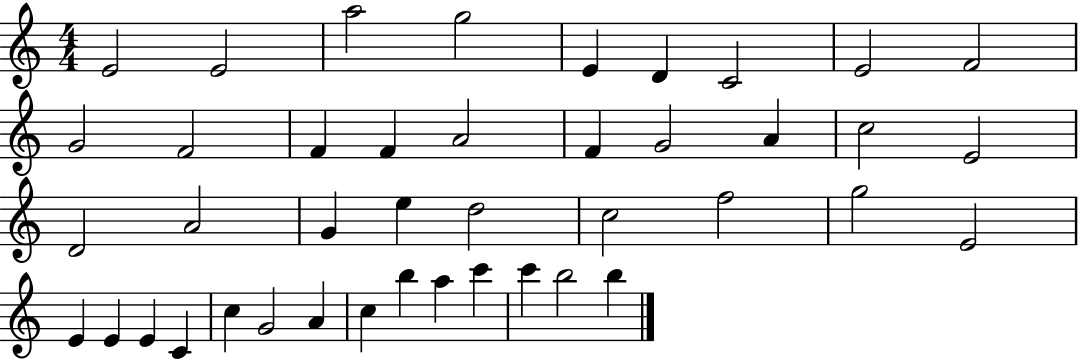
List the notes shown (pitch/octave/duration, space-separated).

E4/h E4/h A5/h G5/h E4/q D4/q C4/h E4/h F4/h G4/h F4/h F4/q F4/q A4/h F4/q G4/h A4/q C5/h E4/h D4/h A4/h G4/q E5/q D5/h C5/h F5/h G5/h E4/h E4/q E4/q E4/q C4/q C5/q G4/h A4/q C5/q B5/q A5/q C6/q C6/q B5/h B5/q